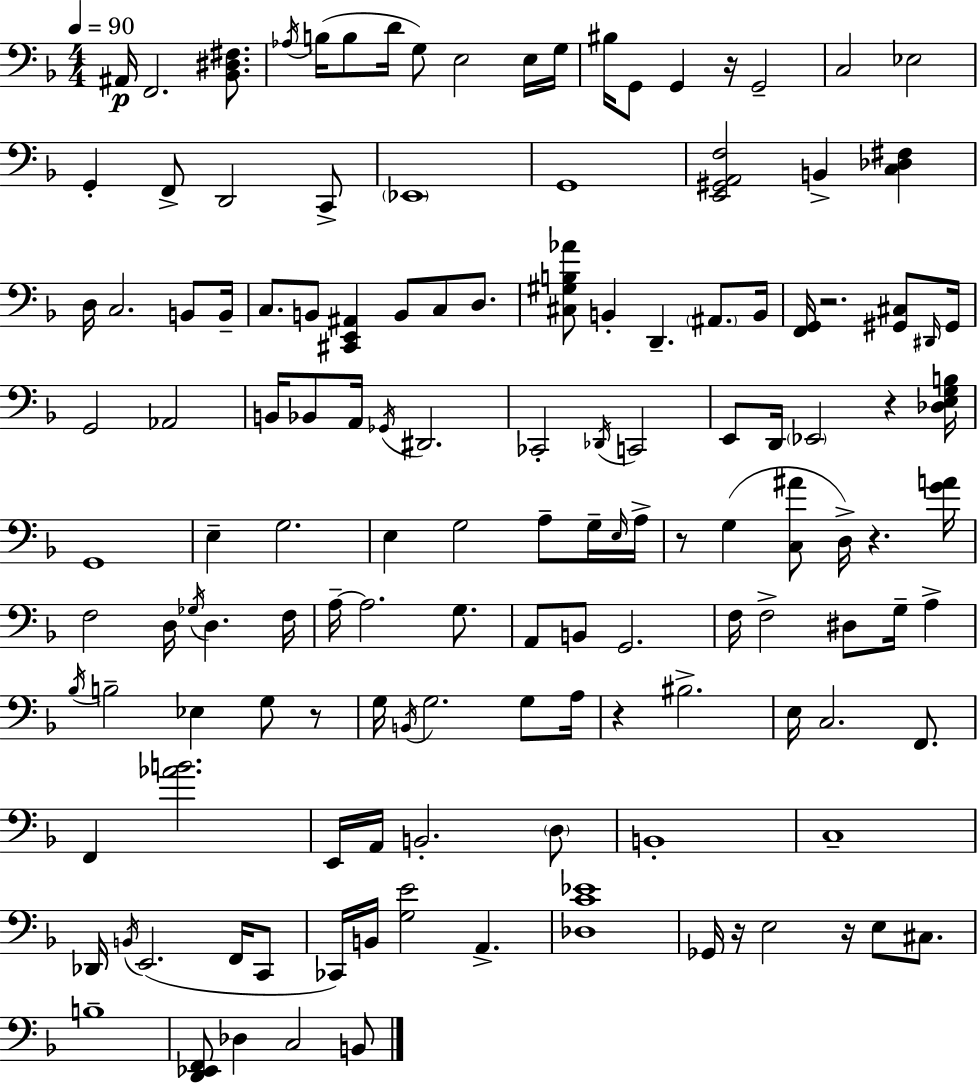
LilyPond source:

{
  \clef bass
  \numericTimeSignature
  \time 4/4
  \key f \major
  \tempo 4 = 90
  ais,16\p f,2. <bes, dis fis>8. | \acciaccatura { aes16 }( b16 b8 d'16 g8) e2 e16 g16 | bis16 g,8 g,4 r16 g,2-- | c2 ees2 | \break g,4-. f,8-> d,2 c,8-> | \parenthesize ees,1 | g,1 | <e, gis, a, f>2 b,4-> <c des fis>4 | \break d16 c2. b,8 b,16-- | c8. b,8 <cis, e, ais,>4 b,8 c8 d8. | <cis gis b aes'>8 b,4-. d,4.-- \parenthesize ais,8. b,16 | <f, g,>16 r2. <gis, cis>8 \grace { dis,16 } gis,16 | \break g,2 aes,2 | b,16 bes,8 a,16 \acciaccatura { ges,16 } dis,2. | ces,2-. \acciaccatura { des,16 } c,2 | e,8 d,16 \parenthesize ees,2 r4 <des e g b>16 | \break g,1 | e4-- g2. | e4 g2 a8-- g16-- \grace { e16 } a16-> | r8 g4( <c ais'>8 d16->) r4. <g' a'>16 | \break f2 d16 \acciaccatura { ges16 } d4. f16 | a16--~ a2. g8. | a,8 b,8 g,2. | f16 f2-> dis8 g16-- a4-> | \break \acciaccatura { bes16 } b2-- ees4 g8 r8 | g16 \acciaccatura { b,16 } g2. g8 a16 | r4 bis2.-> | e16 c2. f,8. | \break f,4 <aes' b'>2. | e,16 a,16 b,2.-. \parenthesize d8 | b,1-. | c1-- | \break des,16 \acciaccatura { b,16 }( e,2. f,16 c,8 | ces,16) b,16 <g e'>2 a,4.-> | <des c' ees'>1 | ges,16 r16 e2 r16 e8 cis8. | \break b1-- | <d, ees, f,>8 des4 c2 b,8 | \bar "|."
}